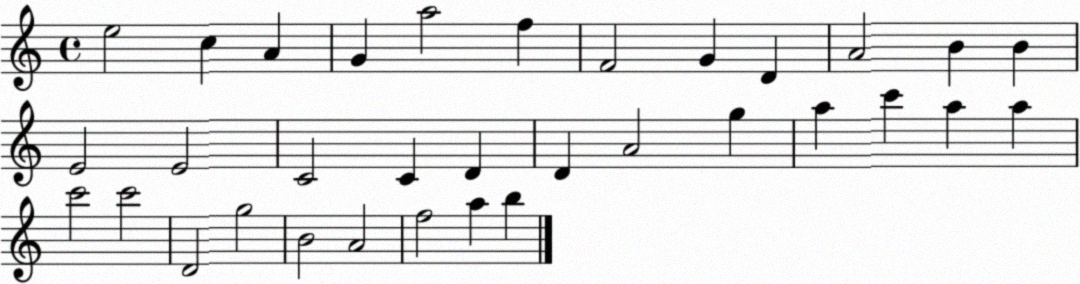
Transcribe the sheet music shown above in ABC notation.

X:1
T:
M:C
L:1/8
K:C
e4 c2 A2 | G2 a4 f2 | F4 G2 D2 | A4 B2 B2 |
E4 E4 | C4 C2 D2 | D2 A4 g2 | a2 c'2 a2 a2 |
c'4 c'4 | D4 g4 | B4 A4 | f4 a2 b2 |]